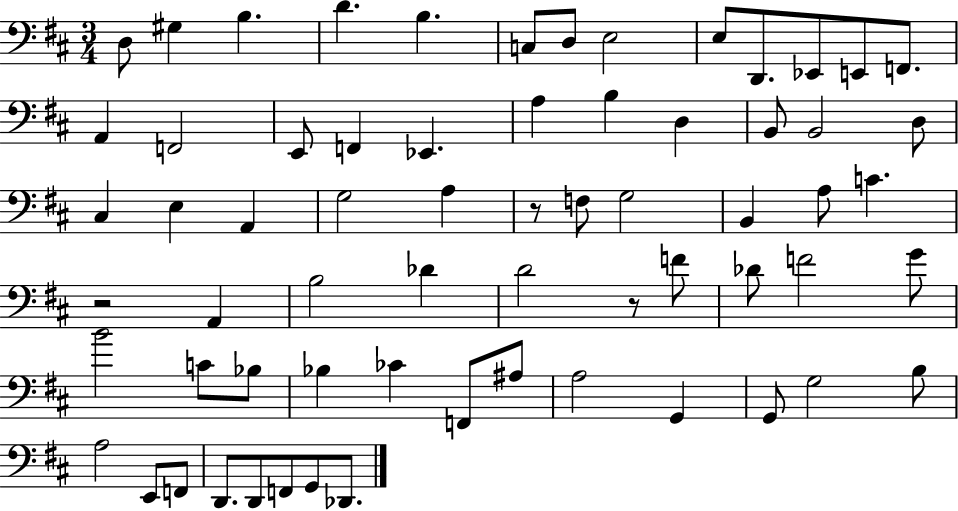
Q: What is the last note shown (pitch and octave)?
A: Db2